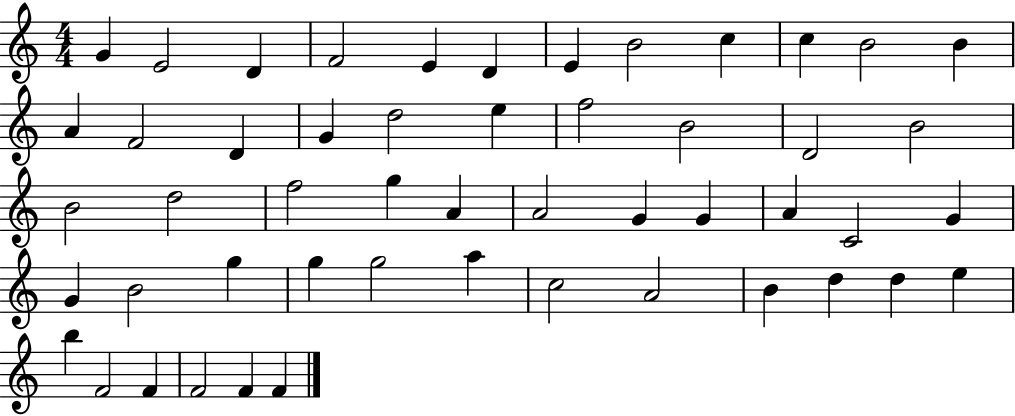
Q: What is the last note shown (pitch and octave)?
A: F4